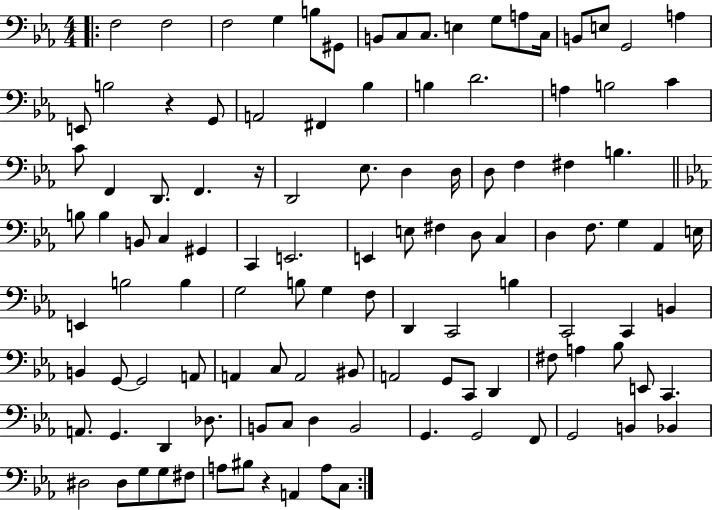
{
  \clef bass
  \numericTimeSignature
  \time 4/4
  \key ees \major
  \repeat volta 2 { \bar ".|:" f2 f2 | f2 g4 b8 gis,8 | b,8 c8 c8. e4 g8 a8 c16 | b,8 e8 g,2 a4 | \break e,8 b2 r4 g,8 | a,2 fis,4 bes4 | b4 d'2. | a4 b2 c'4 | \break c'8 f,4 d,8. f,4. r16 | d,2 ees8. d4 d16 | d8 f4 fis4 b4. | \bar "||" \break \key c \minor b8 b4 b,8 c4 gis,4 | c,4 e,2. | e,4 e8 fis4 d8 c4 | d4 f8. g4 aes,4 e16 | \break e,4 b2 b4 | g2 b8 g4 f8 | d,4 c,2 b4 | c,2 c,4 b,4 | \break b,4 g,8~ g,2 a,8 | a,4 c8 a,2 bis,8 | a,2 g,8 c,8 d,4 | fis8 a4 bes8 e,8 c,4. | \break a,8. g,4. d,4 des8. | b,8 c8 d4 b,2 | g,4. g,2 f,8 | g,2 b,4 bes,4 | \break dis2 dis8 g8 g8 fis8 | a8 bis8 r4 a,4 a8 c8 | }
}